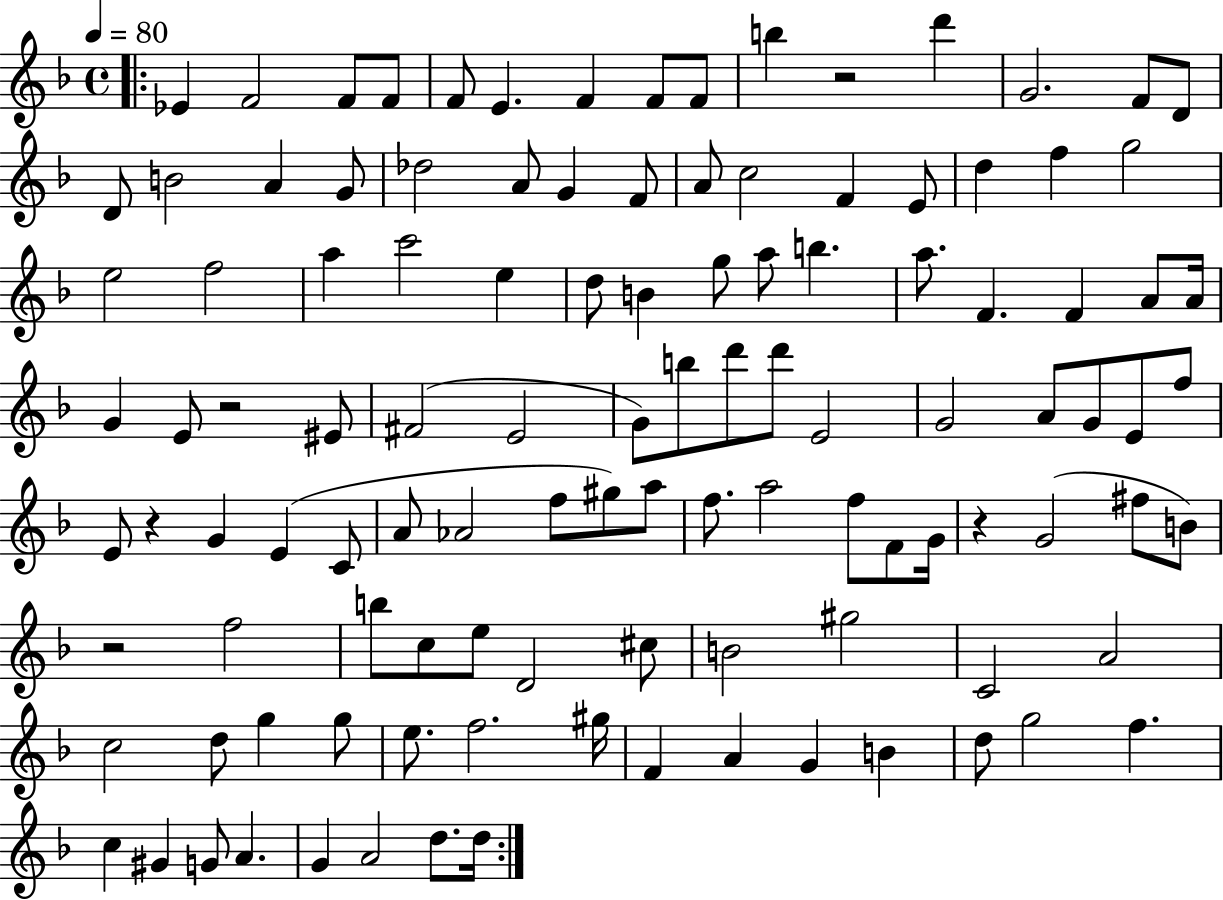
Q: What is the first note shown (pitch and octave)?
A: Eb4